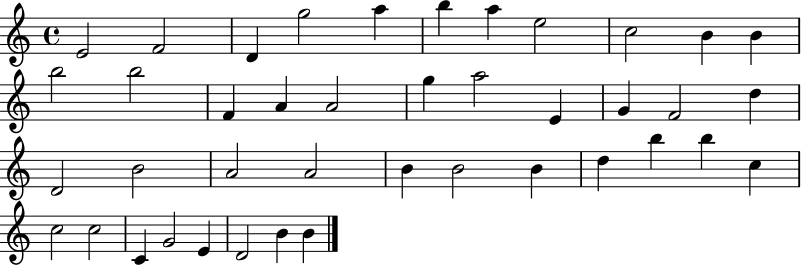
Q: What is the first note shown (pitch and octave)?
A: E4